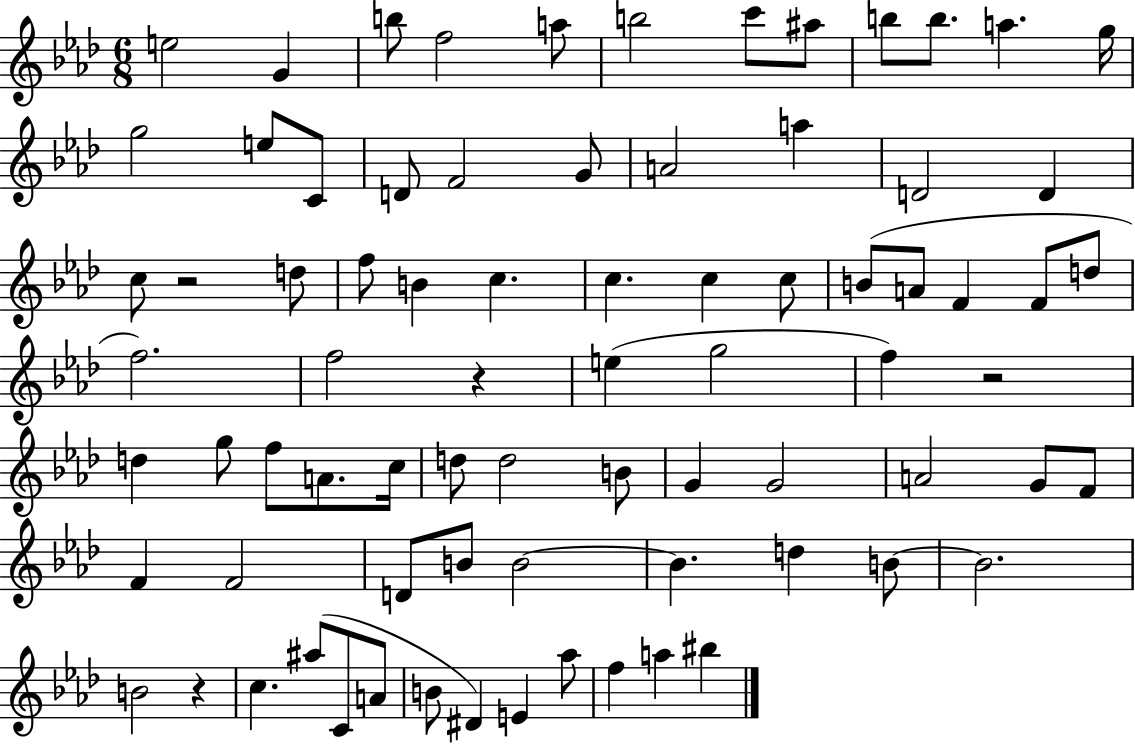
E5/h G4/q B5/e F5/h A5/e B5/h C6/e A#5/e B5/e B5/e. A5/q. G5/s G5/h E5/e C4/e D4/e F4/h G4/e A4/h A5/q D4/h D4/q C5/e R/h D5/e F5/e B4/q C5/q. C5/q. C5/q C5/e B4/e A4/e F4/q F4/e D5/e F5/h. F5/h R/q E5/q G5/h F5/q R/h D5/q G5/e F5/e A4/e. C5/s D5/e D5/h B4/e G4/q G4/h A4/h G4/e F4/e F4/q F4/h D4/e B4/e B4/h B4/q. D5/q B4/e B4/h. B4/h R/q C5/q. A#5/e C4/e A4/e B4/e D#4/q E4/q Ab5/e F5/q A5/q B#5/q